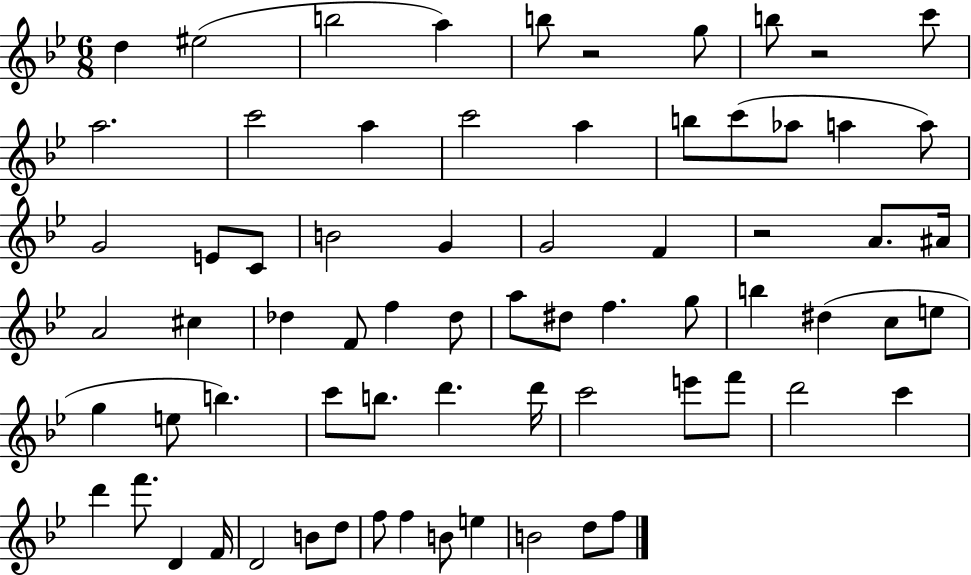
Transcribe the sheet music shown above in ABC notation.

X:1
T:
M:6/8
L:1/8
K:Bb
d2 (^e4 | =b4 a2) | =b z4 g | =b z4 c' |
a6 | c'4 a2 | c'4 a2 | =b (c' _a =a2 =a) |
G4 =E C | =B4 G2 | G4 F2 | z4 A3/2 ^A/2 |
A4 ^c2 | _d2 F f2 _d | a ^d f3 g | =b2 (^d2 c =e |
g2 =e =b3) | c' =b3/2 d'3 d'/2 | c'4 =e' f' | d'4 c'2 |
d'2 f'3/2 D2 F/2 | D4 =B d | f f2 =B =e2 | =B4 d f |]